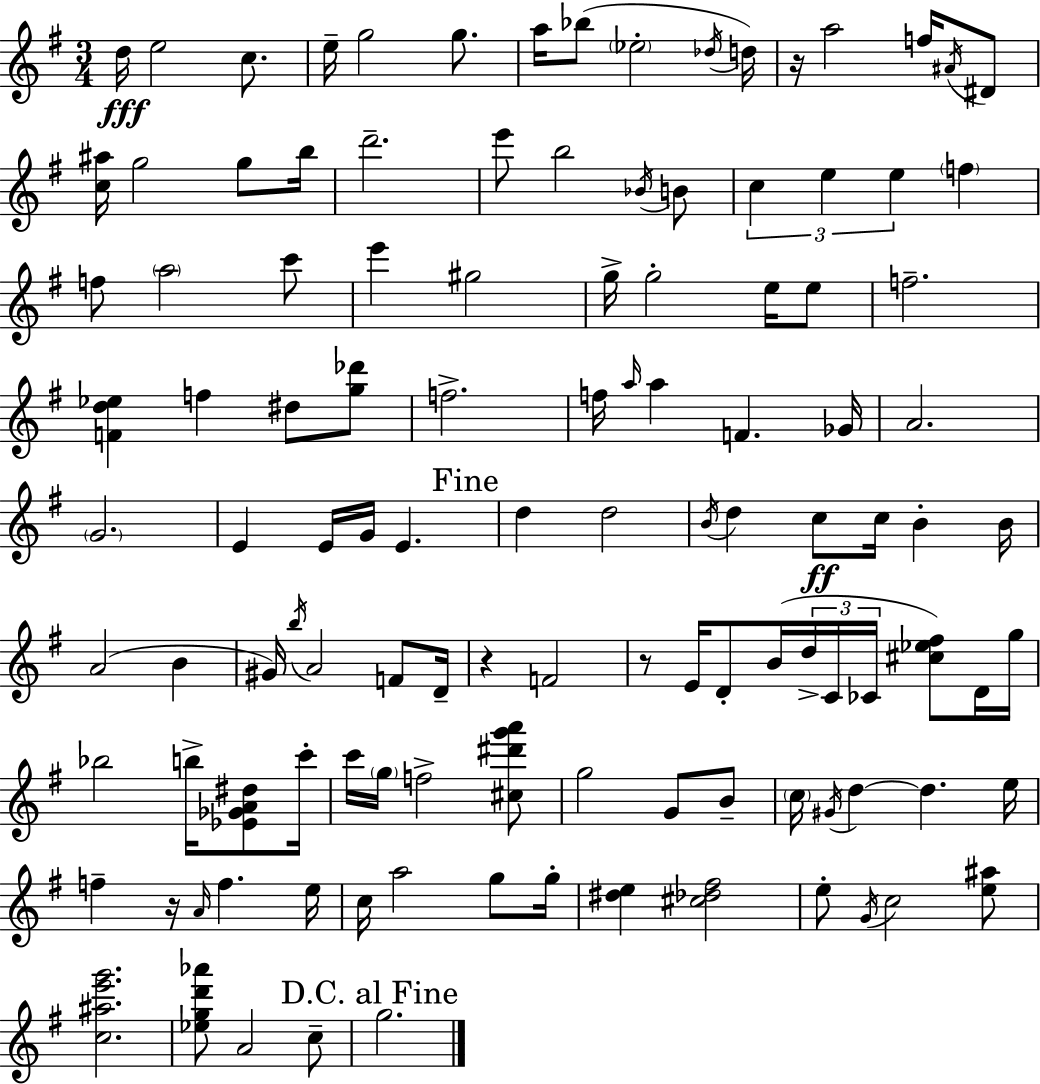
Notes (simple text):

D5/s E5/h C5/e. E5/s G5/h G5/e. A5/s Bb5/e Eb5/h {Db5/s} D5/s R/s A5/h F5/s {A#4/s} D#4/e [C5,A#5]/s G5/h G5/e B5/s D6/h. E6/e B5/h {Bb4/s} B4/e 3(C5/q E5/q E5/q) F5/q F5/e A5/h C6/e E6/q G#5/h G5/s G5/h E5/s E5/e F5/h. [F4,D5,Eb5]/q F5/q D#5/e [G5,Db6]/e F5/h. F5/s {A5/s} A5/q F4/q. Gb4/s A4/h. G4/h. E4/q E4/s G4/s E4/q. D5/q D5/h {B4/s} D5/q C5/e C5/s B4/q B4/s A4/h B4/q G#4/s {B5/s} A4/h F4/e D4/s R/q F4/h R/e E4/s D4/e B4/s 3(D5/s C4/s Cb4/s) [C#5,Eb5,F#5]/e D4/s G5/s Bb5/h B5/s [Eb4,Gb4,A4,D#5]/e C6/s C6/s G5/s F5/h [C#5,D#6,G6,A6]/e G5/h G4/e B4/e C5/s {G#4/s} D5/q D5/q. E5/s F5/q R/s {A4/s} F5/q. E5/s C5/s A5/h G5/e G5/s [D#5,E5]/q [C#5,Db5,F#5]/h E5/e {G4/s} C5/h [E5,A#5]/e [C5,A#5,E6,G6]/h. [Eb5,G5,D6,Ab6]/e A4/h C5/e G5/h.